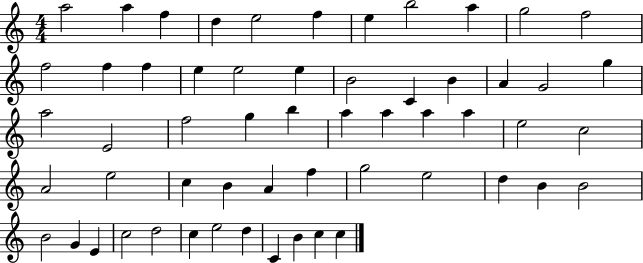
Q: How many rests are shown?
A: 0